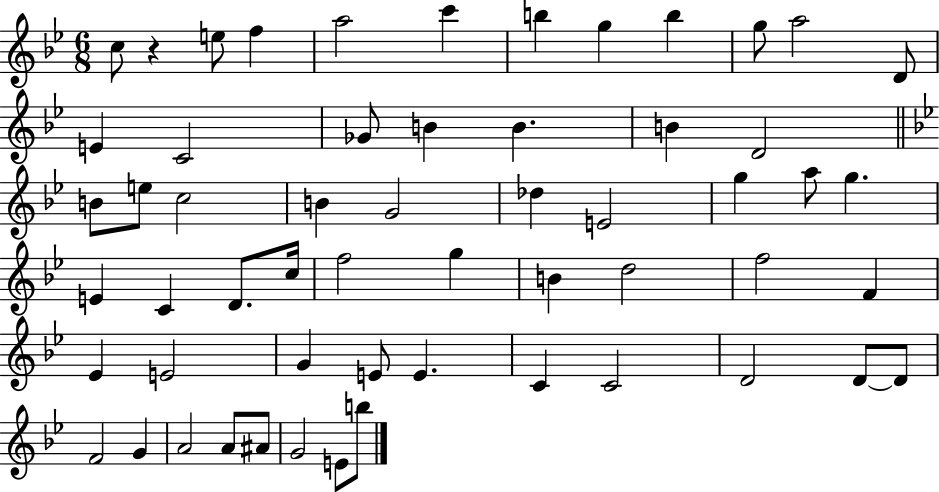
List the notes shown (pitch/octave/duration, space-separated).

C5/e R/q E5/e F5/q A5/h C6/q B5/q G5/q B5/q G5/e A5/h D4/e E4/q C4/h Gb4/e B4/q B4/q. B4/q D4/h B4/e E5/e C5/h B4/q G4/h Db5/q E4/h G5/q A5/e G5/q. E4/q C4/q D4/e. C5/s F5/h G5/q B4/q D5/h F5/h F4/q Eb4/q E4/h G4/q E4/e E4/q. C4/q C4/h D4/h D4/e D4/e F4/h G4/q A4/h A4/e A#4/e G4/h E4/e B5/e